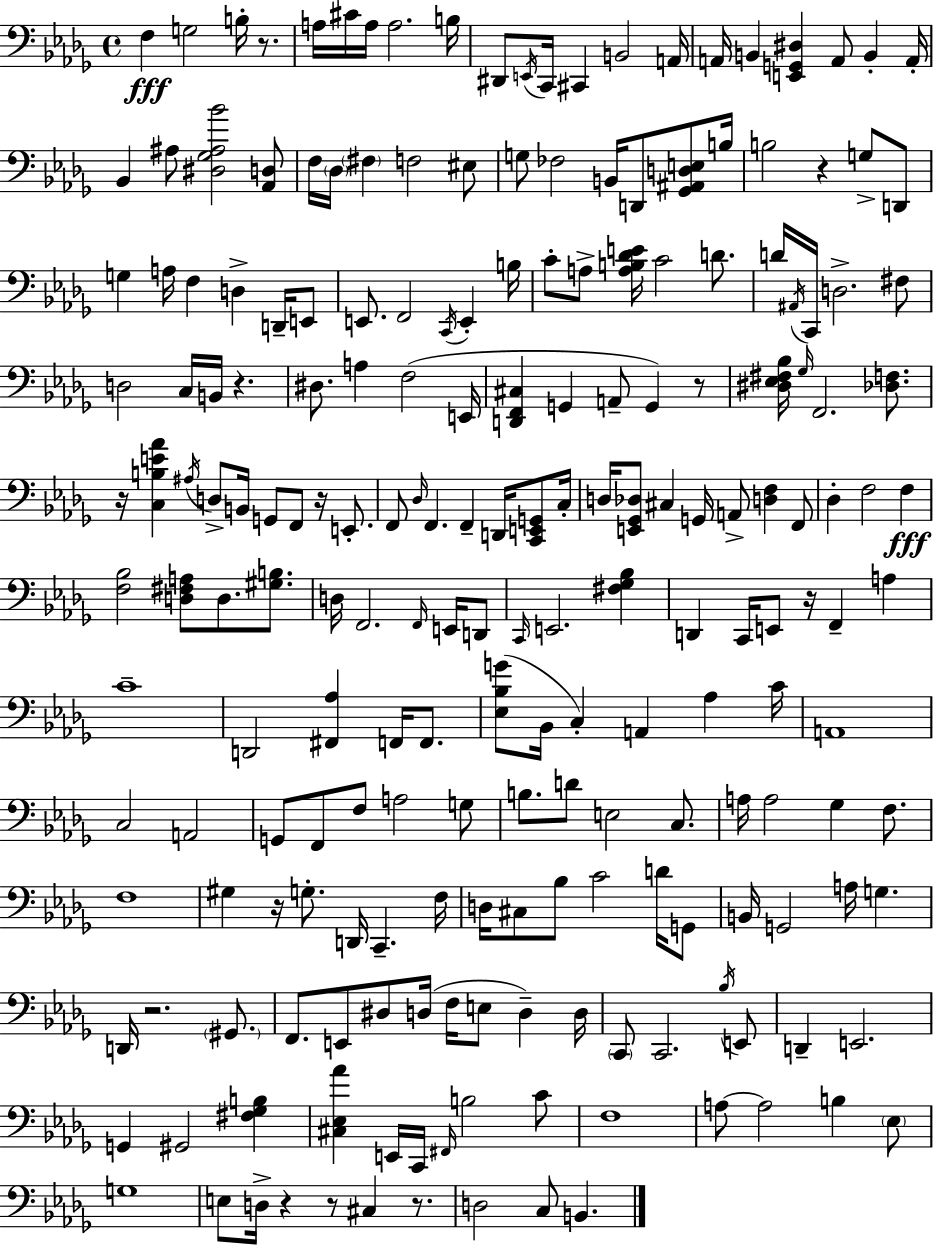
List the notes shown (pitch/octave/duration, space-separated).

F3/q G3/h B3/s R/e. A3/s C#4/s A3/s A3/h. B3/s D#2/e {E2/s} C2/s C#2/q B2/h A2/s A2/s B2/q [E2,G2,D#3]/q A2/e B2/q A2/s Bb2/q A#3/e [D#3,Gb3,A#3,Bb4]/h [Ab2,D3]/e F3/s Db3/s F#3/q F3/h E#3/e G3/e Fb3/h B2/s D2/e [Gb2,A#2,D3,E3]/e B3/s B3/h R/q G3/e D2/e G3/q A3/s F3/q D3/q D2/s E2/e E2/e. F2/h {C2/s} E2/q B3/s C4/e A3/e [A3,B3,Db4,E4]/s C4/h D4/e. D4/s {A#2/s} C2/s D3/h. F#3/e D3/h C3/s B2/s R/q. D#3/e. A3/q F3/h E2/s [D2,F2,C#3]/q G2/q A2/e G2/q R/e [D#3,Eb3,F#3,Bb3]/s {Gb3/s} F2/h. [Db3,F3]/e. R/s [C3,B3,E4,Ab4]/q {A#3/s} D3/e B2/s G2/e F2/e R/s E2/e. F2/e {Db3/s} F2/q. F2/q D2/s [C2,E2,G2]/e C3/s D3/s [E2,Gb2,Db3]/e C#3/q G2/s A2/e [D3,F3]/q F2/e Db3/q F3/h F3/q [F3,Bb3]/h [D3,F#3,A3]/e D3/e. [G#3,B3]/e. D3/s F2/h. {F2/s} E2/s D2/e {C2/s} E2/h. [F#3,Gb3,Bb3]/q D2/q C2/s E2/e R/s F2/q A3/q C4/w D2/h [F#2,Ab3]/q F2/s F2/e. [Eb3,Bb3,G4]/e Bb2/s C3/q A2/q Ab3/q C4/s A2/w C3/h A2/h G2/e F2/e F3/e A3/h G3/e B3/e. D4/e E3/h C3/e. A3/s A3/h Gb3/q F3/e. F3/w G#3/q R/s G3/e. D2/s C2/q. F3/s D3/s C#3/e Bb3/e C4/h D4/s G2/e B2/s G2/h A3/s G3/q. D2/s R/h. G#2/e. F2/e. E2/e D#3/e D3/s F3/s E3/e D3/q D3/s C2/e C2/h. {Bb3/s} E2/e D2/q E2/h. G2/q G#2/h [F#3,Gb3,B3]/q [C#3,Eb3,Ab4]/q E2/s C2/s {F#2/s} B3/h C4/e F3/w A3/e A3/h B3/q Eb3/e G3/w E3/e D3/s R/q R/e C#3/q R/e. D3/h C3/e B2/q.